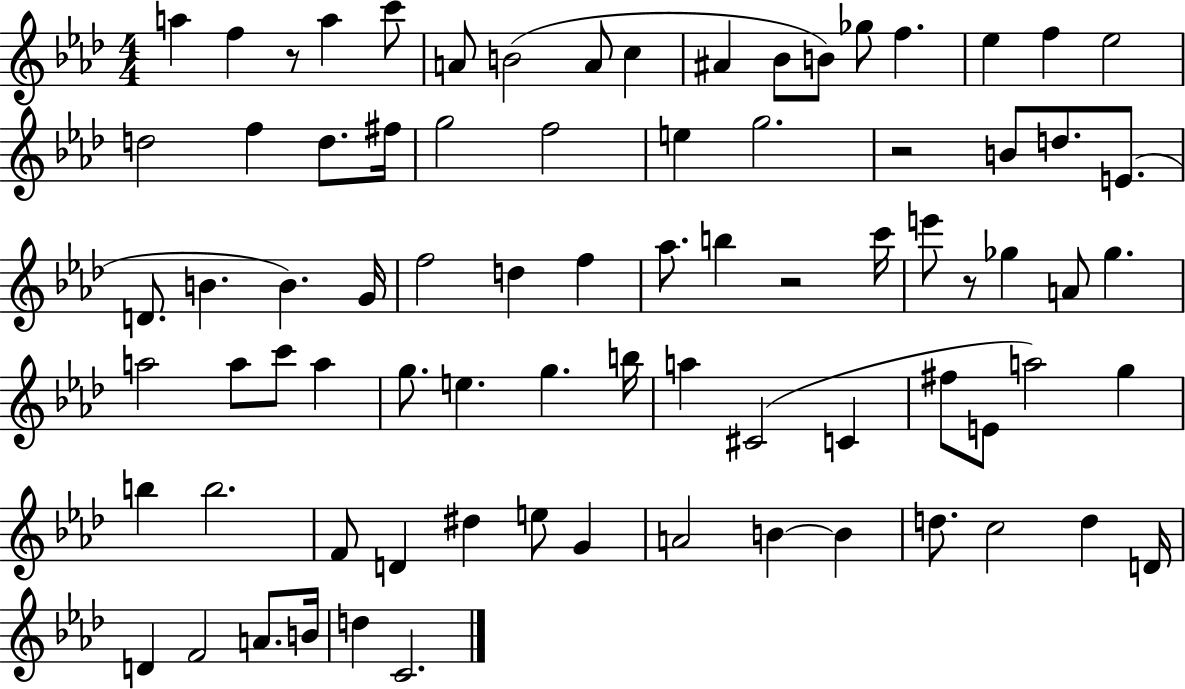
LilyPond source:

{
  \clef treble
  \numericTimeSignature
  \time 4/4
  \key aes \major
  a''4 f''4 r8 a''4 c'''8 | a'8 b'2( a'8 c''4 | ais'4 bes'8 b'8) ges''8 f''4. | ees''4 f''4 ees''2 | \break d''2 f''4 d''8. fis''16 | g''2 f''2 | e''4 g''2. | r2 b'8 d''8. e'8.( | \break d'8. b'4. b'4.) g'16 | f''2 d''4 f''4 | aes''8. b''4 r2 c'''16 | e'''8 r8 ges''4 a'8 ges''4. | \break a''2 a''8 c'''8 a''4 | g''8. e''4. g''4. b''16 | a''4 cis'2( c'4 | fis''8 e'8 a''2) g''4 | \break b''4 b''2. | f'8 d'4 dis''4 e''8 g'4 | a'2 b'4~ b'4 | d''8. c''2 d''4 d'16 | \break d'4 f'2 a'8. b'16 | d''4 c'2. | \bar "|."
}